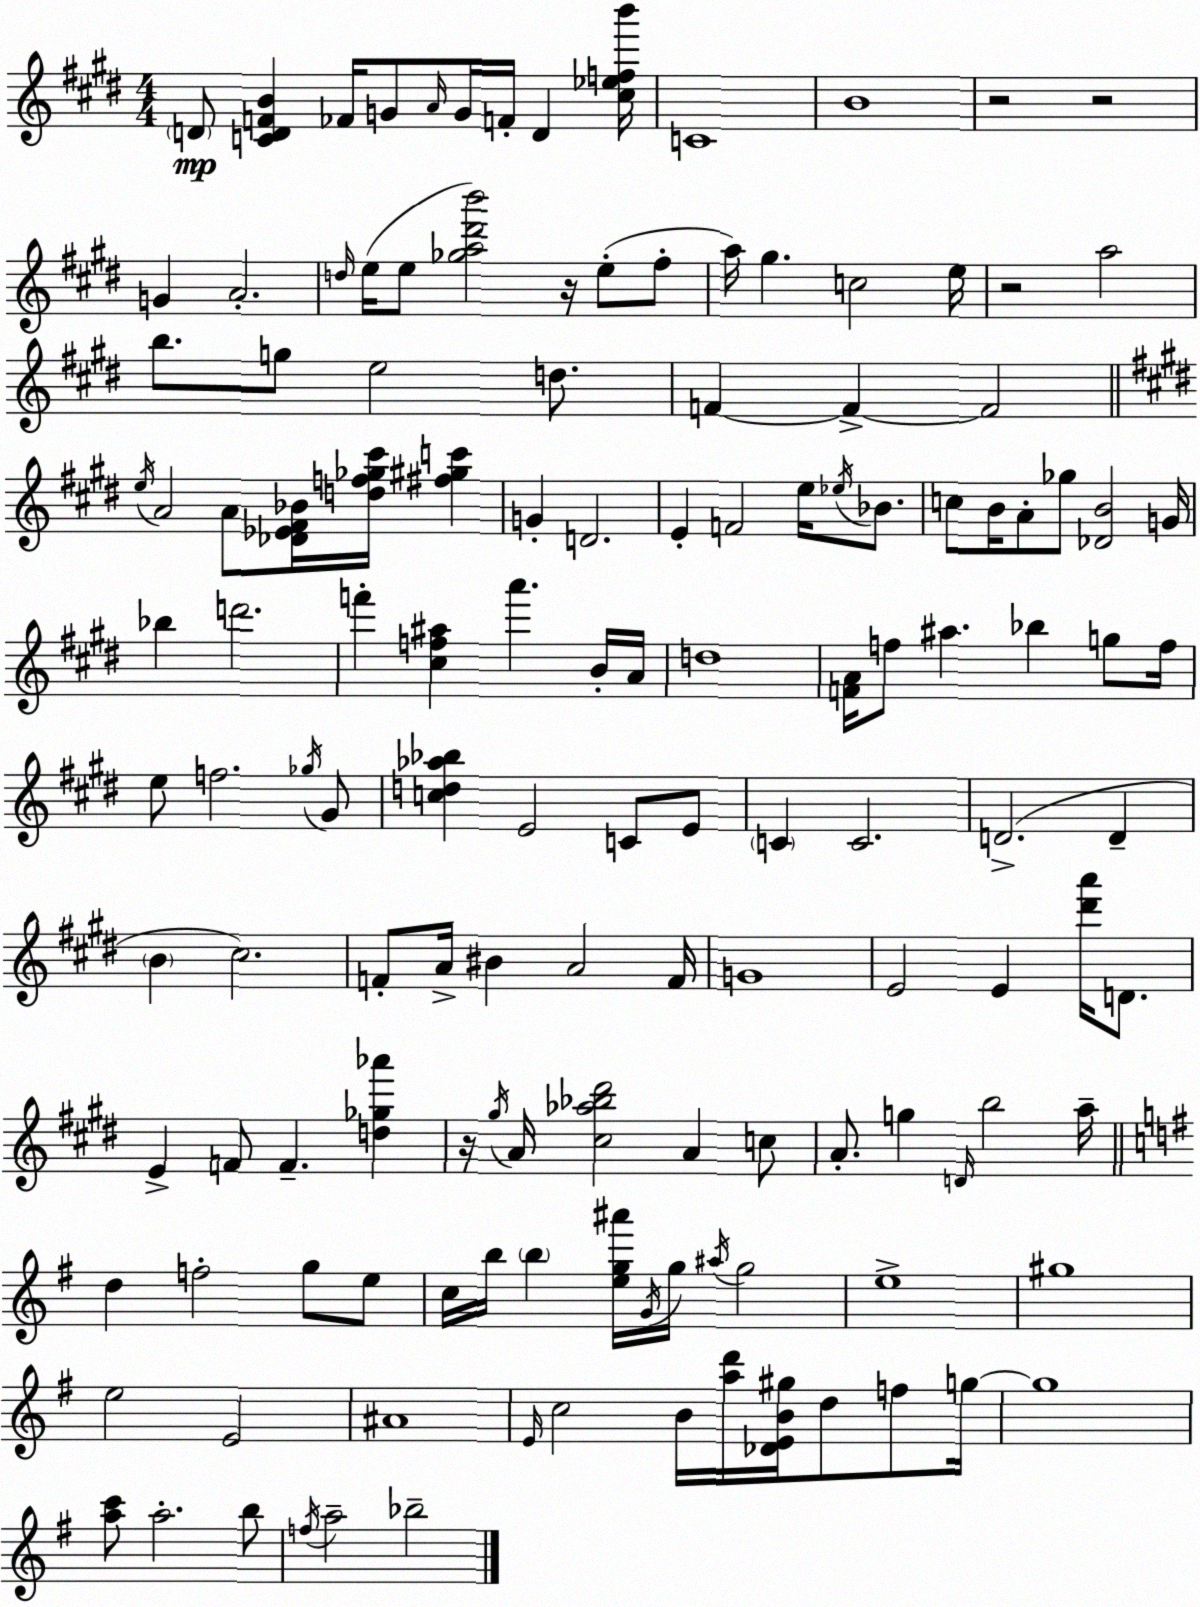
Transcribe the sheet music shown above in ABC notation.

X:1
T:
M:4/4
L:1/8
K:E
!mp!=D [=C=D=FB]2 _F/2 =G {A/2} =G/2 .=F/2 =D2 [^c_e=fb']/2 | =C8 | B8 | z4 z4 |
=G2 .A6 | {=d/2} (e/2 e [_ga^d'b']4) z/2 (.e .f | a/2) g3 =c4 e/2 | z4 a4 |
b3/2 =g e4 =d3/2 | =F2- !accent!=F2- =F4 ||
K:E
{/e/2} A4 A [_D_EF_B]/2 [=d=f_gc']/2 [^f^g=c']2 | .=G2 =D6 | .E2 =F4 e/2 {/_e/2} _B3/2 | =c B/2 .A _g [_DB]4 =G/2 |
_b2 =d'6 | .=f'2 [c=f^a]2 =a'3 .B/2 =A/2 | =d8 | [=FA]/2 =f ^a3 _b2 =g =f/2 |
e =f6 {/_g/2} ^G | [=c=d_a_b]2 E4 =C E | =C2 =C6 | (!accent!=D6 !tenuto!=D2 |
B2 c6) | .=F !accent!A/2 ^B2 A4 =F/2 | =G8 | E4 E2 [d'a']/2 =D3/2 |
!accent!E2 =F !tenuto!=F3 [=d_g_a']2 | z/2 {/g/2} A/2 [c_a_bd']4 =A2 =c | .A3/2 =g2 {=D/2} b4 !tenuto!a/2 ||
K:Em
d2 .=f4 g e | c/2 b/2 b2 [eg^a']/2 {/G/2} g/2 {/^a/2} g4 | !accent!e8 | ^g8 |
e4 E4 | ^A8 | {E/2} c4 B/2 [ad']/2 [_DEB^g]/2 =d =f =g/2- | g8 |
[ac'] .a6 b | {/=f/2} !tenuto!a4 !tenuto!_b4 |]